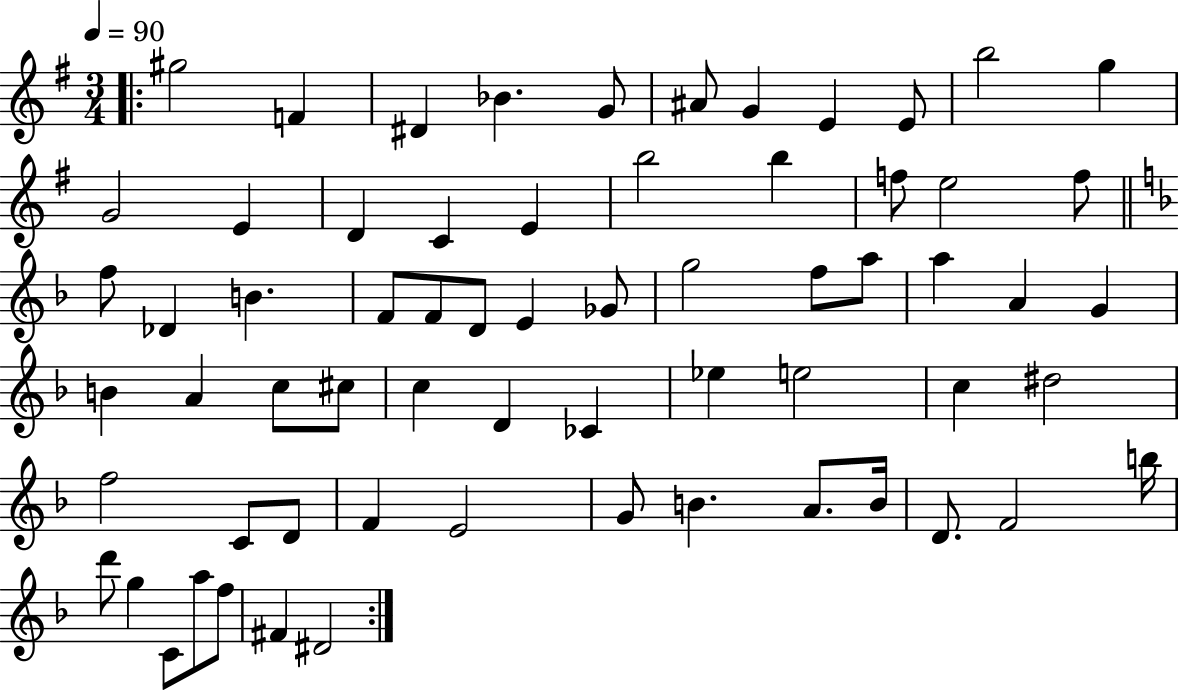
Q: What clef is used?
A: treble